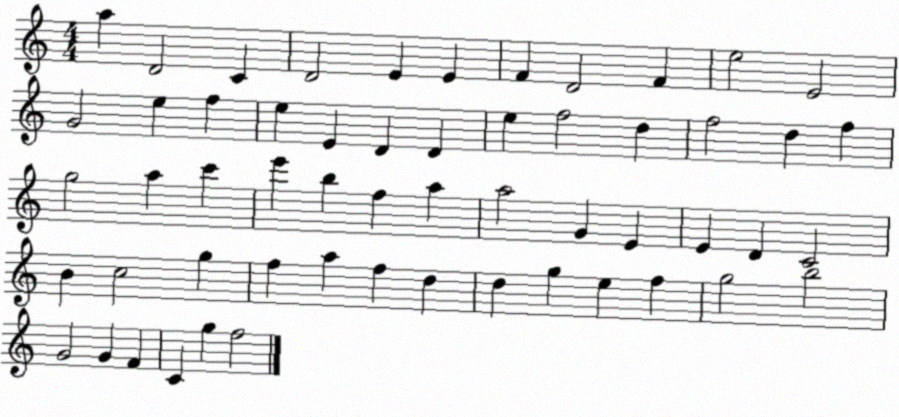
X:1
T:
M:4/4
L:1/8
K:C
a2 D4 C2 | D4 E2 E2 | F2 D4 F2 | e4 E4 |
G4 e2 f2 | e2 E2 D2 D2 | e2 f4 d2 | f4 d2 f2 |
g4 a2 c'2 | e'2 b2 f2 a2 | a4 G2 E2 | E2 D2 C4 |
B2 c4 g2 | f2 a2 f2 d2 | d2 g2 e2 f2 | g4 b4 |
G4 G2 F2 | C2 g2 f4 |]